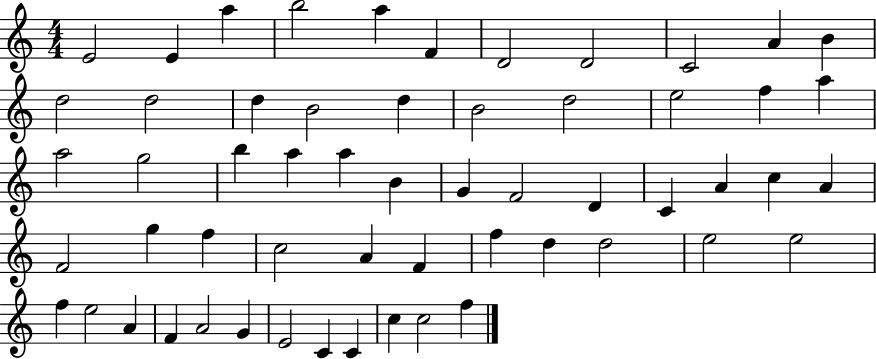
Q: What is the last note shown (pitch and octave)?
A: F5